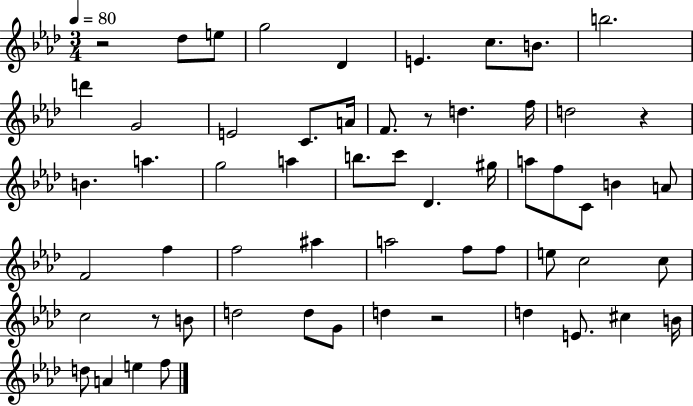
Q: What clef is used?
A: treble